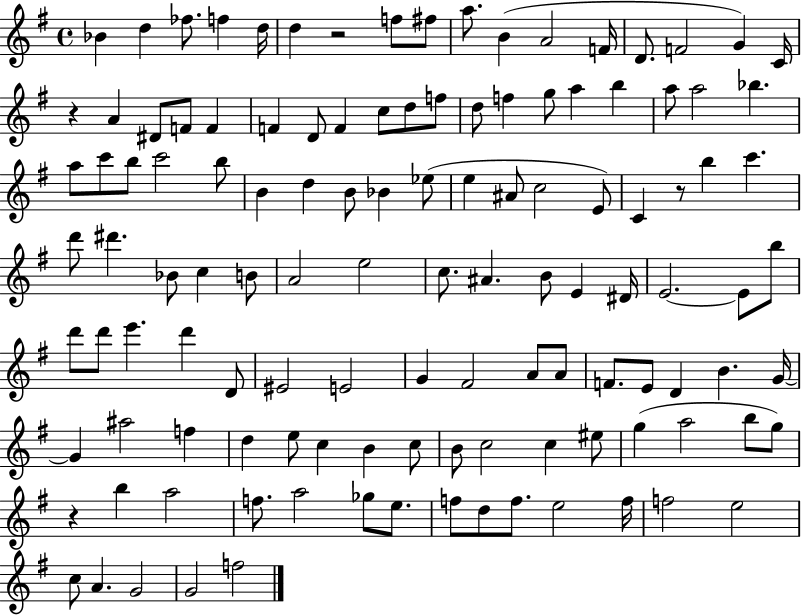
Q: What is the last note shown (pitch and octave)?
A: F5